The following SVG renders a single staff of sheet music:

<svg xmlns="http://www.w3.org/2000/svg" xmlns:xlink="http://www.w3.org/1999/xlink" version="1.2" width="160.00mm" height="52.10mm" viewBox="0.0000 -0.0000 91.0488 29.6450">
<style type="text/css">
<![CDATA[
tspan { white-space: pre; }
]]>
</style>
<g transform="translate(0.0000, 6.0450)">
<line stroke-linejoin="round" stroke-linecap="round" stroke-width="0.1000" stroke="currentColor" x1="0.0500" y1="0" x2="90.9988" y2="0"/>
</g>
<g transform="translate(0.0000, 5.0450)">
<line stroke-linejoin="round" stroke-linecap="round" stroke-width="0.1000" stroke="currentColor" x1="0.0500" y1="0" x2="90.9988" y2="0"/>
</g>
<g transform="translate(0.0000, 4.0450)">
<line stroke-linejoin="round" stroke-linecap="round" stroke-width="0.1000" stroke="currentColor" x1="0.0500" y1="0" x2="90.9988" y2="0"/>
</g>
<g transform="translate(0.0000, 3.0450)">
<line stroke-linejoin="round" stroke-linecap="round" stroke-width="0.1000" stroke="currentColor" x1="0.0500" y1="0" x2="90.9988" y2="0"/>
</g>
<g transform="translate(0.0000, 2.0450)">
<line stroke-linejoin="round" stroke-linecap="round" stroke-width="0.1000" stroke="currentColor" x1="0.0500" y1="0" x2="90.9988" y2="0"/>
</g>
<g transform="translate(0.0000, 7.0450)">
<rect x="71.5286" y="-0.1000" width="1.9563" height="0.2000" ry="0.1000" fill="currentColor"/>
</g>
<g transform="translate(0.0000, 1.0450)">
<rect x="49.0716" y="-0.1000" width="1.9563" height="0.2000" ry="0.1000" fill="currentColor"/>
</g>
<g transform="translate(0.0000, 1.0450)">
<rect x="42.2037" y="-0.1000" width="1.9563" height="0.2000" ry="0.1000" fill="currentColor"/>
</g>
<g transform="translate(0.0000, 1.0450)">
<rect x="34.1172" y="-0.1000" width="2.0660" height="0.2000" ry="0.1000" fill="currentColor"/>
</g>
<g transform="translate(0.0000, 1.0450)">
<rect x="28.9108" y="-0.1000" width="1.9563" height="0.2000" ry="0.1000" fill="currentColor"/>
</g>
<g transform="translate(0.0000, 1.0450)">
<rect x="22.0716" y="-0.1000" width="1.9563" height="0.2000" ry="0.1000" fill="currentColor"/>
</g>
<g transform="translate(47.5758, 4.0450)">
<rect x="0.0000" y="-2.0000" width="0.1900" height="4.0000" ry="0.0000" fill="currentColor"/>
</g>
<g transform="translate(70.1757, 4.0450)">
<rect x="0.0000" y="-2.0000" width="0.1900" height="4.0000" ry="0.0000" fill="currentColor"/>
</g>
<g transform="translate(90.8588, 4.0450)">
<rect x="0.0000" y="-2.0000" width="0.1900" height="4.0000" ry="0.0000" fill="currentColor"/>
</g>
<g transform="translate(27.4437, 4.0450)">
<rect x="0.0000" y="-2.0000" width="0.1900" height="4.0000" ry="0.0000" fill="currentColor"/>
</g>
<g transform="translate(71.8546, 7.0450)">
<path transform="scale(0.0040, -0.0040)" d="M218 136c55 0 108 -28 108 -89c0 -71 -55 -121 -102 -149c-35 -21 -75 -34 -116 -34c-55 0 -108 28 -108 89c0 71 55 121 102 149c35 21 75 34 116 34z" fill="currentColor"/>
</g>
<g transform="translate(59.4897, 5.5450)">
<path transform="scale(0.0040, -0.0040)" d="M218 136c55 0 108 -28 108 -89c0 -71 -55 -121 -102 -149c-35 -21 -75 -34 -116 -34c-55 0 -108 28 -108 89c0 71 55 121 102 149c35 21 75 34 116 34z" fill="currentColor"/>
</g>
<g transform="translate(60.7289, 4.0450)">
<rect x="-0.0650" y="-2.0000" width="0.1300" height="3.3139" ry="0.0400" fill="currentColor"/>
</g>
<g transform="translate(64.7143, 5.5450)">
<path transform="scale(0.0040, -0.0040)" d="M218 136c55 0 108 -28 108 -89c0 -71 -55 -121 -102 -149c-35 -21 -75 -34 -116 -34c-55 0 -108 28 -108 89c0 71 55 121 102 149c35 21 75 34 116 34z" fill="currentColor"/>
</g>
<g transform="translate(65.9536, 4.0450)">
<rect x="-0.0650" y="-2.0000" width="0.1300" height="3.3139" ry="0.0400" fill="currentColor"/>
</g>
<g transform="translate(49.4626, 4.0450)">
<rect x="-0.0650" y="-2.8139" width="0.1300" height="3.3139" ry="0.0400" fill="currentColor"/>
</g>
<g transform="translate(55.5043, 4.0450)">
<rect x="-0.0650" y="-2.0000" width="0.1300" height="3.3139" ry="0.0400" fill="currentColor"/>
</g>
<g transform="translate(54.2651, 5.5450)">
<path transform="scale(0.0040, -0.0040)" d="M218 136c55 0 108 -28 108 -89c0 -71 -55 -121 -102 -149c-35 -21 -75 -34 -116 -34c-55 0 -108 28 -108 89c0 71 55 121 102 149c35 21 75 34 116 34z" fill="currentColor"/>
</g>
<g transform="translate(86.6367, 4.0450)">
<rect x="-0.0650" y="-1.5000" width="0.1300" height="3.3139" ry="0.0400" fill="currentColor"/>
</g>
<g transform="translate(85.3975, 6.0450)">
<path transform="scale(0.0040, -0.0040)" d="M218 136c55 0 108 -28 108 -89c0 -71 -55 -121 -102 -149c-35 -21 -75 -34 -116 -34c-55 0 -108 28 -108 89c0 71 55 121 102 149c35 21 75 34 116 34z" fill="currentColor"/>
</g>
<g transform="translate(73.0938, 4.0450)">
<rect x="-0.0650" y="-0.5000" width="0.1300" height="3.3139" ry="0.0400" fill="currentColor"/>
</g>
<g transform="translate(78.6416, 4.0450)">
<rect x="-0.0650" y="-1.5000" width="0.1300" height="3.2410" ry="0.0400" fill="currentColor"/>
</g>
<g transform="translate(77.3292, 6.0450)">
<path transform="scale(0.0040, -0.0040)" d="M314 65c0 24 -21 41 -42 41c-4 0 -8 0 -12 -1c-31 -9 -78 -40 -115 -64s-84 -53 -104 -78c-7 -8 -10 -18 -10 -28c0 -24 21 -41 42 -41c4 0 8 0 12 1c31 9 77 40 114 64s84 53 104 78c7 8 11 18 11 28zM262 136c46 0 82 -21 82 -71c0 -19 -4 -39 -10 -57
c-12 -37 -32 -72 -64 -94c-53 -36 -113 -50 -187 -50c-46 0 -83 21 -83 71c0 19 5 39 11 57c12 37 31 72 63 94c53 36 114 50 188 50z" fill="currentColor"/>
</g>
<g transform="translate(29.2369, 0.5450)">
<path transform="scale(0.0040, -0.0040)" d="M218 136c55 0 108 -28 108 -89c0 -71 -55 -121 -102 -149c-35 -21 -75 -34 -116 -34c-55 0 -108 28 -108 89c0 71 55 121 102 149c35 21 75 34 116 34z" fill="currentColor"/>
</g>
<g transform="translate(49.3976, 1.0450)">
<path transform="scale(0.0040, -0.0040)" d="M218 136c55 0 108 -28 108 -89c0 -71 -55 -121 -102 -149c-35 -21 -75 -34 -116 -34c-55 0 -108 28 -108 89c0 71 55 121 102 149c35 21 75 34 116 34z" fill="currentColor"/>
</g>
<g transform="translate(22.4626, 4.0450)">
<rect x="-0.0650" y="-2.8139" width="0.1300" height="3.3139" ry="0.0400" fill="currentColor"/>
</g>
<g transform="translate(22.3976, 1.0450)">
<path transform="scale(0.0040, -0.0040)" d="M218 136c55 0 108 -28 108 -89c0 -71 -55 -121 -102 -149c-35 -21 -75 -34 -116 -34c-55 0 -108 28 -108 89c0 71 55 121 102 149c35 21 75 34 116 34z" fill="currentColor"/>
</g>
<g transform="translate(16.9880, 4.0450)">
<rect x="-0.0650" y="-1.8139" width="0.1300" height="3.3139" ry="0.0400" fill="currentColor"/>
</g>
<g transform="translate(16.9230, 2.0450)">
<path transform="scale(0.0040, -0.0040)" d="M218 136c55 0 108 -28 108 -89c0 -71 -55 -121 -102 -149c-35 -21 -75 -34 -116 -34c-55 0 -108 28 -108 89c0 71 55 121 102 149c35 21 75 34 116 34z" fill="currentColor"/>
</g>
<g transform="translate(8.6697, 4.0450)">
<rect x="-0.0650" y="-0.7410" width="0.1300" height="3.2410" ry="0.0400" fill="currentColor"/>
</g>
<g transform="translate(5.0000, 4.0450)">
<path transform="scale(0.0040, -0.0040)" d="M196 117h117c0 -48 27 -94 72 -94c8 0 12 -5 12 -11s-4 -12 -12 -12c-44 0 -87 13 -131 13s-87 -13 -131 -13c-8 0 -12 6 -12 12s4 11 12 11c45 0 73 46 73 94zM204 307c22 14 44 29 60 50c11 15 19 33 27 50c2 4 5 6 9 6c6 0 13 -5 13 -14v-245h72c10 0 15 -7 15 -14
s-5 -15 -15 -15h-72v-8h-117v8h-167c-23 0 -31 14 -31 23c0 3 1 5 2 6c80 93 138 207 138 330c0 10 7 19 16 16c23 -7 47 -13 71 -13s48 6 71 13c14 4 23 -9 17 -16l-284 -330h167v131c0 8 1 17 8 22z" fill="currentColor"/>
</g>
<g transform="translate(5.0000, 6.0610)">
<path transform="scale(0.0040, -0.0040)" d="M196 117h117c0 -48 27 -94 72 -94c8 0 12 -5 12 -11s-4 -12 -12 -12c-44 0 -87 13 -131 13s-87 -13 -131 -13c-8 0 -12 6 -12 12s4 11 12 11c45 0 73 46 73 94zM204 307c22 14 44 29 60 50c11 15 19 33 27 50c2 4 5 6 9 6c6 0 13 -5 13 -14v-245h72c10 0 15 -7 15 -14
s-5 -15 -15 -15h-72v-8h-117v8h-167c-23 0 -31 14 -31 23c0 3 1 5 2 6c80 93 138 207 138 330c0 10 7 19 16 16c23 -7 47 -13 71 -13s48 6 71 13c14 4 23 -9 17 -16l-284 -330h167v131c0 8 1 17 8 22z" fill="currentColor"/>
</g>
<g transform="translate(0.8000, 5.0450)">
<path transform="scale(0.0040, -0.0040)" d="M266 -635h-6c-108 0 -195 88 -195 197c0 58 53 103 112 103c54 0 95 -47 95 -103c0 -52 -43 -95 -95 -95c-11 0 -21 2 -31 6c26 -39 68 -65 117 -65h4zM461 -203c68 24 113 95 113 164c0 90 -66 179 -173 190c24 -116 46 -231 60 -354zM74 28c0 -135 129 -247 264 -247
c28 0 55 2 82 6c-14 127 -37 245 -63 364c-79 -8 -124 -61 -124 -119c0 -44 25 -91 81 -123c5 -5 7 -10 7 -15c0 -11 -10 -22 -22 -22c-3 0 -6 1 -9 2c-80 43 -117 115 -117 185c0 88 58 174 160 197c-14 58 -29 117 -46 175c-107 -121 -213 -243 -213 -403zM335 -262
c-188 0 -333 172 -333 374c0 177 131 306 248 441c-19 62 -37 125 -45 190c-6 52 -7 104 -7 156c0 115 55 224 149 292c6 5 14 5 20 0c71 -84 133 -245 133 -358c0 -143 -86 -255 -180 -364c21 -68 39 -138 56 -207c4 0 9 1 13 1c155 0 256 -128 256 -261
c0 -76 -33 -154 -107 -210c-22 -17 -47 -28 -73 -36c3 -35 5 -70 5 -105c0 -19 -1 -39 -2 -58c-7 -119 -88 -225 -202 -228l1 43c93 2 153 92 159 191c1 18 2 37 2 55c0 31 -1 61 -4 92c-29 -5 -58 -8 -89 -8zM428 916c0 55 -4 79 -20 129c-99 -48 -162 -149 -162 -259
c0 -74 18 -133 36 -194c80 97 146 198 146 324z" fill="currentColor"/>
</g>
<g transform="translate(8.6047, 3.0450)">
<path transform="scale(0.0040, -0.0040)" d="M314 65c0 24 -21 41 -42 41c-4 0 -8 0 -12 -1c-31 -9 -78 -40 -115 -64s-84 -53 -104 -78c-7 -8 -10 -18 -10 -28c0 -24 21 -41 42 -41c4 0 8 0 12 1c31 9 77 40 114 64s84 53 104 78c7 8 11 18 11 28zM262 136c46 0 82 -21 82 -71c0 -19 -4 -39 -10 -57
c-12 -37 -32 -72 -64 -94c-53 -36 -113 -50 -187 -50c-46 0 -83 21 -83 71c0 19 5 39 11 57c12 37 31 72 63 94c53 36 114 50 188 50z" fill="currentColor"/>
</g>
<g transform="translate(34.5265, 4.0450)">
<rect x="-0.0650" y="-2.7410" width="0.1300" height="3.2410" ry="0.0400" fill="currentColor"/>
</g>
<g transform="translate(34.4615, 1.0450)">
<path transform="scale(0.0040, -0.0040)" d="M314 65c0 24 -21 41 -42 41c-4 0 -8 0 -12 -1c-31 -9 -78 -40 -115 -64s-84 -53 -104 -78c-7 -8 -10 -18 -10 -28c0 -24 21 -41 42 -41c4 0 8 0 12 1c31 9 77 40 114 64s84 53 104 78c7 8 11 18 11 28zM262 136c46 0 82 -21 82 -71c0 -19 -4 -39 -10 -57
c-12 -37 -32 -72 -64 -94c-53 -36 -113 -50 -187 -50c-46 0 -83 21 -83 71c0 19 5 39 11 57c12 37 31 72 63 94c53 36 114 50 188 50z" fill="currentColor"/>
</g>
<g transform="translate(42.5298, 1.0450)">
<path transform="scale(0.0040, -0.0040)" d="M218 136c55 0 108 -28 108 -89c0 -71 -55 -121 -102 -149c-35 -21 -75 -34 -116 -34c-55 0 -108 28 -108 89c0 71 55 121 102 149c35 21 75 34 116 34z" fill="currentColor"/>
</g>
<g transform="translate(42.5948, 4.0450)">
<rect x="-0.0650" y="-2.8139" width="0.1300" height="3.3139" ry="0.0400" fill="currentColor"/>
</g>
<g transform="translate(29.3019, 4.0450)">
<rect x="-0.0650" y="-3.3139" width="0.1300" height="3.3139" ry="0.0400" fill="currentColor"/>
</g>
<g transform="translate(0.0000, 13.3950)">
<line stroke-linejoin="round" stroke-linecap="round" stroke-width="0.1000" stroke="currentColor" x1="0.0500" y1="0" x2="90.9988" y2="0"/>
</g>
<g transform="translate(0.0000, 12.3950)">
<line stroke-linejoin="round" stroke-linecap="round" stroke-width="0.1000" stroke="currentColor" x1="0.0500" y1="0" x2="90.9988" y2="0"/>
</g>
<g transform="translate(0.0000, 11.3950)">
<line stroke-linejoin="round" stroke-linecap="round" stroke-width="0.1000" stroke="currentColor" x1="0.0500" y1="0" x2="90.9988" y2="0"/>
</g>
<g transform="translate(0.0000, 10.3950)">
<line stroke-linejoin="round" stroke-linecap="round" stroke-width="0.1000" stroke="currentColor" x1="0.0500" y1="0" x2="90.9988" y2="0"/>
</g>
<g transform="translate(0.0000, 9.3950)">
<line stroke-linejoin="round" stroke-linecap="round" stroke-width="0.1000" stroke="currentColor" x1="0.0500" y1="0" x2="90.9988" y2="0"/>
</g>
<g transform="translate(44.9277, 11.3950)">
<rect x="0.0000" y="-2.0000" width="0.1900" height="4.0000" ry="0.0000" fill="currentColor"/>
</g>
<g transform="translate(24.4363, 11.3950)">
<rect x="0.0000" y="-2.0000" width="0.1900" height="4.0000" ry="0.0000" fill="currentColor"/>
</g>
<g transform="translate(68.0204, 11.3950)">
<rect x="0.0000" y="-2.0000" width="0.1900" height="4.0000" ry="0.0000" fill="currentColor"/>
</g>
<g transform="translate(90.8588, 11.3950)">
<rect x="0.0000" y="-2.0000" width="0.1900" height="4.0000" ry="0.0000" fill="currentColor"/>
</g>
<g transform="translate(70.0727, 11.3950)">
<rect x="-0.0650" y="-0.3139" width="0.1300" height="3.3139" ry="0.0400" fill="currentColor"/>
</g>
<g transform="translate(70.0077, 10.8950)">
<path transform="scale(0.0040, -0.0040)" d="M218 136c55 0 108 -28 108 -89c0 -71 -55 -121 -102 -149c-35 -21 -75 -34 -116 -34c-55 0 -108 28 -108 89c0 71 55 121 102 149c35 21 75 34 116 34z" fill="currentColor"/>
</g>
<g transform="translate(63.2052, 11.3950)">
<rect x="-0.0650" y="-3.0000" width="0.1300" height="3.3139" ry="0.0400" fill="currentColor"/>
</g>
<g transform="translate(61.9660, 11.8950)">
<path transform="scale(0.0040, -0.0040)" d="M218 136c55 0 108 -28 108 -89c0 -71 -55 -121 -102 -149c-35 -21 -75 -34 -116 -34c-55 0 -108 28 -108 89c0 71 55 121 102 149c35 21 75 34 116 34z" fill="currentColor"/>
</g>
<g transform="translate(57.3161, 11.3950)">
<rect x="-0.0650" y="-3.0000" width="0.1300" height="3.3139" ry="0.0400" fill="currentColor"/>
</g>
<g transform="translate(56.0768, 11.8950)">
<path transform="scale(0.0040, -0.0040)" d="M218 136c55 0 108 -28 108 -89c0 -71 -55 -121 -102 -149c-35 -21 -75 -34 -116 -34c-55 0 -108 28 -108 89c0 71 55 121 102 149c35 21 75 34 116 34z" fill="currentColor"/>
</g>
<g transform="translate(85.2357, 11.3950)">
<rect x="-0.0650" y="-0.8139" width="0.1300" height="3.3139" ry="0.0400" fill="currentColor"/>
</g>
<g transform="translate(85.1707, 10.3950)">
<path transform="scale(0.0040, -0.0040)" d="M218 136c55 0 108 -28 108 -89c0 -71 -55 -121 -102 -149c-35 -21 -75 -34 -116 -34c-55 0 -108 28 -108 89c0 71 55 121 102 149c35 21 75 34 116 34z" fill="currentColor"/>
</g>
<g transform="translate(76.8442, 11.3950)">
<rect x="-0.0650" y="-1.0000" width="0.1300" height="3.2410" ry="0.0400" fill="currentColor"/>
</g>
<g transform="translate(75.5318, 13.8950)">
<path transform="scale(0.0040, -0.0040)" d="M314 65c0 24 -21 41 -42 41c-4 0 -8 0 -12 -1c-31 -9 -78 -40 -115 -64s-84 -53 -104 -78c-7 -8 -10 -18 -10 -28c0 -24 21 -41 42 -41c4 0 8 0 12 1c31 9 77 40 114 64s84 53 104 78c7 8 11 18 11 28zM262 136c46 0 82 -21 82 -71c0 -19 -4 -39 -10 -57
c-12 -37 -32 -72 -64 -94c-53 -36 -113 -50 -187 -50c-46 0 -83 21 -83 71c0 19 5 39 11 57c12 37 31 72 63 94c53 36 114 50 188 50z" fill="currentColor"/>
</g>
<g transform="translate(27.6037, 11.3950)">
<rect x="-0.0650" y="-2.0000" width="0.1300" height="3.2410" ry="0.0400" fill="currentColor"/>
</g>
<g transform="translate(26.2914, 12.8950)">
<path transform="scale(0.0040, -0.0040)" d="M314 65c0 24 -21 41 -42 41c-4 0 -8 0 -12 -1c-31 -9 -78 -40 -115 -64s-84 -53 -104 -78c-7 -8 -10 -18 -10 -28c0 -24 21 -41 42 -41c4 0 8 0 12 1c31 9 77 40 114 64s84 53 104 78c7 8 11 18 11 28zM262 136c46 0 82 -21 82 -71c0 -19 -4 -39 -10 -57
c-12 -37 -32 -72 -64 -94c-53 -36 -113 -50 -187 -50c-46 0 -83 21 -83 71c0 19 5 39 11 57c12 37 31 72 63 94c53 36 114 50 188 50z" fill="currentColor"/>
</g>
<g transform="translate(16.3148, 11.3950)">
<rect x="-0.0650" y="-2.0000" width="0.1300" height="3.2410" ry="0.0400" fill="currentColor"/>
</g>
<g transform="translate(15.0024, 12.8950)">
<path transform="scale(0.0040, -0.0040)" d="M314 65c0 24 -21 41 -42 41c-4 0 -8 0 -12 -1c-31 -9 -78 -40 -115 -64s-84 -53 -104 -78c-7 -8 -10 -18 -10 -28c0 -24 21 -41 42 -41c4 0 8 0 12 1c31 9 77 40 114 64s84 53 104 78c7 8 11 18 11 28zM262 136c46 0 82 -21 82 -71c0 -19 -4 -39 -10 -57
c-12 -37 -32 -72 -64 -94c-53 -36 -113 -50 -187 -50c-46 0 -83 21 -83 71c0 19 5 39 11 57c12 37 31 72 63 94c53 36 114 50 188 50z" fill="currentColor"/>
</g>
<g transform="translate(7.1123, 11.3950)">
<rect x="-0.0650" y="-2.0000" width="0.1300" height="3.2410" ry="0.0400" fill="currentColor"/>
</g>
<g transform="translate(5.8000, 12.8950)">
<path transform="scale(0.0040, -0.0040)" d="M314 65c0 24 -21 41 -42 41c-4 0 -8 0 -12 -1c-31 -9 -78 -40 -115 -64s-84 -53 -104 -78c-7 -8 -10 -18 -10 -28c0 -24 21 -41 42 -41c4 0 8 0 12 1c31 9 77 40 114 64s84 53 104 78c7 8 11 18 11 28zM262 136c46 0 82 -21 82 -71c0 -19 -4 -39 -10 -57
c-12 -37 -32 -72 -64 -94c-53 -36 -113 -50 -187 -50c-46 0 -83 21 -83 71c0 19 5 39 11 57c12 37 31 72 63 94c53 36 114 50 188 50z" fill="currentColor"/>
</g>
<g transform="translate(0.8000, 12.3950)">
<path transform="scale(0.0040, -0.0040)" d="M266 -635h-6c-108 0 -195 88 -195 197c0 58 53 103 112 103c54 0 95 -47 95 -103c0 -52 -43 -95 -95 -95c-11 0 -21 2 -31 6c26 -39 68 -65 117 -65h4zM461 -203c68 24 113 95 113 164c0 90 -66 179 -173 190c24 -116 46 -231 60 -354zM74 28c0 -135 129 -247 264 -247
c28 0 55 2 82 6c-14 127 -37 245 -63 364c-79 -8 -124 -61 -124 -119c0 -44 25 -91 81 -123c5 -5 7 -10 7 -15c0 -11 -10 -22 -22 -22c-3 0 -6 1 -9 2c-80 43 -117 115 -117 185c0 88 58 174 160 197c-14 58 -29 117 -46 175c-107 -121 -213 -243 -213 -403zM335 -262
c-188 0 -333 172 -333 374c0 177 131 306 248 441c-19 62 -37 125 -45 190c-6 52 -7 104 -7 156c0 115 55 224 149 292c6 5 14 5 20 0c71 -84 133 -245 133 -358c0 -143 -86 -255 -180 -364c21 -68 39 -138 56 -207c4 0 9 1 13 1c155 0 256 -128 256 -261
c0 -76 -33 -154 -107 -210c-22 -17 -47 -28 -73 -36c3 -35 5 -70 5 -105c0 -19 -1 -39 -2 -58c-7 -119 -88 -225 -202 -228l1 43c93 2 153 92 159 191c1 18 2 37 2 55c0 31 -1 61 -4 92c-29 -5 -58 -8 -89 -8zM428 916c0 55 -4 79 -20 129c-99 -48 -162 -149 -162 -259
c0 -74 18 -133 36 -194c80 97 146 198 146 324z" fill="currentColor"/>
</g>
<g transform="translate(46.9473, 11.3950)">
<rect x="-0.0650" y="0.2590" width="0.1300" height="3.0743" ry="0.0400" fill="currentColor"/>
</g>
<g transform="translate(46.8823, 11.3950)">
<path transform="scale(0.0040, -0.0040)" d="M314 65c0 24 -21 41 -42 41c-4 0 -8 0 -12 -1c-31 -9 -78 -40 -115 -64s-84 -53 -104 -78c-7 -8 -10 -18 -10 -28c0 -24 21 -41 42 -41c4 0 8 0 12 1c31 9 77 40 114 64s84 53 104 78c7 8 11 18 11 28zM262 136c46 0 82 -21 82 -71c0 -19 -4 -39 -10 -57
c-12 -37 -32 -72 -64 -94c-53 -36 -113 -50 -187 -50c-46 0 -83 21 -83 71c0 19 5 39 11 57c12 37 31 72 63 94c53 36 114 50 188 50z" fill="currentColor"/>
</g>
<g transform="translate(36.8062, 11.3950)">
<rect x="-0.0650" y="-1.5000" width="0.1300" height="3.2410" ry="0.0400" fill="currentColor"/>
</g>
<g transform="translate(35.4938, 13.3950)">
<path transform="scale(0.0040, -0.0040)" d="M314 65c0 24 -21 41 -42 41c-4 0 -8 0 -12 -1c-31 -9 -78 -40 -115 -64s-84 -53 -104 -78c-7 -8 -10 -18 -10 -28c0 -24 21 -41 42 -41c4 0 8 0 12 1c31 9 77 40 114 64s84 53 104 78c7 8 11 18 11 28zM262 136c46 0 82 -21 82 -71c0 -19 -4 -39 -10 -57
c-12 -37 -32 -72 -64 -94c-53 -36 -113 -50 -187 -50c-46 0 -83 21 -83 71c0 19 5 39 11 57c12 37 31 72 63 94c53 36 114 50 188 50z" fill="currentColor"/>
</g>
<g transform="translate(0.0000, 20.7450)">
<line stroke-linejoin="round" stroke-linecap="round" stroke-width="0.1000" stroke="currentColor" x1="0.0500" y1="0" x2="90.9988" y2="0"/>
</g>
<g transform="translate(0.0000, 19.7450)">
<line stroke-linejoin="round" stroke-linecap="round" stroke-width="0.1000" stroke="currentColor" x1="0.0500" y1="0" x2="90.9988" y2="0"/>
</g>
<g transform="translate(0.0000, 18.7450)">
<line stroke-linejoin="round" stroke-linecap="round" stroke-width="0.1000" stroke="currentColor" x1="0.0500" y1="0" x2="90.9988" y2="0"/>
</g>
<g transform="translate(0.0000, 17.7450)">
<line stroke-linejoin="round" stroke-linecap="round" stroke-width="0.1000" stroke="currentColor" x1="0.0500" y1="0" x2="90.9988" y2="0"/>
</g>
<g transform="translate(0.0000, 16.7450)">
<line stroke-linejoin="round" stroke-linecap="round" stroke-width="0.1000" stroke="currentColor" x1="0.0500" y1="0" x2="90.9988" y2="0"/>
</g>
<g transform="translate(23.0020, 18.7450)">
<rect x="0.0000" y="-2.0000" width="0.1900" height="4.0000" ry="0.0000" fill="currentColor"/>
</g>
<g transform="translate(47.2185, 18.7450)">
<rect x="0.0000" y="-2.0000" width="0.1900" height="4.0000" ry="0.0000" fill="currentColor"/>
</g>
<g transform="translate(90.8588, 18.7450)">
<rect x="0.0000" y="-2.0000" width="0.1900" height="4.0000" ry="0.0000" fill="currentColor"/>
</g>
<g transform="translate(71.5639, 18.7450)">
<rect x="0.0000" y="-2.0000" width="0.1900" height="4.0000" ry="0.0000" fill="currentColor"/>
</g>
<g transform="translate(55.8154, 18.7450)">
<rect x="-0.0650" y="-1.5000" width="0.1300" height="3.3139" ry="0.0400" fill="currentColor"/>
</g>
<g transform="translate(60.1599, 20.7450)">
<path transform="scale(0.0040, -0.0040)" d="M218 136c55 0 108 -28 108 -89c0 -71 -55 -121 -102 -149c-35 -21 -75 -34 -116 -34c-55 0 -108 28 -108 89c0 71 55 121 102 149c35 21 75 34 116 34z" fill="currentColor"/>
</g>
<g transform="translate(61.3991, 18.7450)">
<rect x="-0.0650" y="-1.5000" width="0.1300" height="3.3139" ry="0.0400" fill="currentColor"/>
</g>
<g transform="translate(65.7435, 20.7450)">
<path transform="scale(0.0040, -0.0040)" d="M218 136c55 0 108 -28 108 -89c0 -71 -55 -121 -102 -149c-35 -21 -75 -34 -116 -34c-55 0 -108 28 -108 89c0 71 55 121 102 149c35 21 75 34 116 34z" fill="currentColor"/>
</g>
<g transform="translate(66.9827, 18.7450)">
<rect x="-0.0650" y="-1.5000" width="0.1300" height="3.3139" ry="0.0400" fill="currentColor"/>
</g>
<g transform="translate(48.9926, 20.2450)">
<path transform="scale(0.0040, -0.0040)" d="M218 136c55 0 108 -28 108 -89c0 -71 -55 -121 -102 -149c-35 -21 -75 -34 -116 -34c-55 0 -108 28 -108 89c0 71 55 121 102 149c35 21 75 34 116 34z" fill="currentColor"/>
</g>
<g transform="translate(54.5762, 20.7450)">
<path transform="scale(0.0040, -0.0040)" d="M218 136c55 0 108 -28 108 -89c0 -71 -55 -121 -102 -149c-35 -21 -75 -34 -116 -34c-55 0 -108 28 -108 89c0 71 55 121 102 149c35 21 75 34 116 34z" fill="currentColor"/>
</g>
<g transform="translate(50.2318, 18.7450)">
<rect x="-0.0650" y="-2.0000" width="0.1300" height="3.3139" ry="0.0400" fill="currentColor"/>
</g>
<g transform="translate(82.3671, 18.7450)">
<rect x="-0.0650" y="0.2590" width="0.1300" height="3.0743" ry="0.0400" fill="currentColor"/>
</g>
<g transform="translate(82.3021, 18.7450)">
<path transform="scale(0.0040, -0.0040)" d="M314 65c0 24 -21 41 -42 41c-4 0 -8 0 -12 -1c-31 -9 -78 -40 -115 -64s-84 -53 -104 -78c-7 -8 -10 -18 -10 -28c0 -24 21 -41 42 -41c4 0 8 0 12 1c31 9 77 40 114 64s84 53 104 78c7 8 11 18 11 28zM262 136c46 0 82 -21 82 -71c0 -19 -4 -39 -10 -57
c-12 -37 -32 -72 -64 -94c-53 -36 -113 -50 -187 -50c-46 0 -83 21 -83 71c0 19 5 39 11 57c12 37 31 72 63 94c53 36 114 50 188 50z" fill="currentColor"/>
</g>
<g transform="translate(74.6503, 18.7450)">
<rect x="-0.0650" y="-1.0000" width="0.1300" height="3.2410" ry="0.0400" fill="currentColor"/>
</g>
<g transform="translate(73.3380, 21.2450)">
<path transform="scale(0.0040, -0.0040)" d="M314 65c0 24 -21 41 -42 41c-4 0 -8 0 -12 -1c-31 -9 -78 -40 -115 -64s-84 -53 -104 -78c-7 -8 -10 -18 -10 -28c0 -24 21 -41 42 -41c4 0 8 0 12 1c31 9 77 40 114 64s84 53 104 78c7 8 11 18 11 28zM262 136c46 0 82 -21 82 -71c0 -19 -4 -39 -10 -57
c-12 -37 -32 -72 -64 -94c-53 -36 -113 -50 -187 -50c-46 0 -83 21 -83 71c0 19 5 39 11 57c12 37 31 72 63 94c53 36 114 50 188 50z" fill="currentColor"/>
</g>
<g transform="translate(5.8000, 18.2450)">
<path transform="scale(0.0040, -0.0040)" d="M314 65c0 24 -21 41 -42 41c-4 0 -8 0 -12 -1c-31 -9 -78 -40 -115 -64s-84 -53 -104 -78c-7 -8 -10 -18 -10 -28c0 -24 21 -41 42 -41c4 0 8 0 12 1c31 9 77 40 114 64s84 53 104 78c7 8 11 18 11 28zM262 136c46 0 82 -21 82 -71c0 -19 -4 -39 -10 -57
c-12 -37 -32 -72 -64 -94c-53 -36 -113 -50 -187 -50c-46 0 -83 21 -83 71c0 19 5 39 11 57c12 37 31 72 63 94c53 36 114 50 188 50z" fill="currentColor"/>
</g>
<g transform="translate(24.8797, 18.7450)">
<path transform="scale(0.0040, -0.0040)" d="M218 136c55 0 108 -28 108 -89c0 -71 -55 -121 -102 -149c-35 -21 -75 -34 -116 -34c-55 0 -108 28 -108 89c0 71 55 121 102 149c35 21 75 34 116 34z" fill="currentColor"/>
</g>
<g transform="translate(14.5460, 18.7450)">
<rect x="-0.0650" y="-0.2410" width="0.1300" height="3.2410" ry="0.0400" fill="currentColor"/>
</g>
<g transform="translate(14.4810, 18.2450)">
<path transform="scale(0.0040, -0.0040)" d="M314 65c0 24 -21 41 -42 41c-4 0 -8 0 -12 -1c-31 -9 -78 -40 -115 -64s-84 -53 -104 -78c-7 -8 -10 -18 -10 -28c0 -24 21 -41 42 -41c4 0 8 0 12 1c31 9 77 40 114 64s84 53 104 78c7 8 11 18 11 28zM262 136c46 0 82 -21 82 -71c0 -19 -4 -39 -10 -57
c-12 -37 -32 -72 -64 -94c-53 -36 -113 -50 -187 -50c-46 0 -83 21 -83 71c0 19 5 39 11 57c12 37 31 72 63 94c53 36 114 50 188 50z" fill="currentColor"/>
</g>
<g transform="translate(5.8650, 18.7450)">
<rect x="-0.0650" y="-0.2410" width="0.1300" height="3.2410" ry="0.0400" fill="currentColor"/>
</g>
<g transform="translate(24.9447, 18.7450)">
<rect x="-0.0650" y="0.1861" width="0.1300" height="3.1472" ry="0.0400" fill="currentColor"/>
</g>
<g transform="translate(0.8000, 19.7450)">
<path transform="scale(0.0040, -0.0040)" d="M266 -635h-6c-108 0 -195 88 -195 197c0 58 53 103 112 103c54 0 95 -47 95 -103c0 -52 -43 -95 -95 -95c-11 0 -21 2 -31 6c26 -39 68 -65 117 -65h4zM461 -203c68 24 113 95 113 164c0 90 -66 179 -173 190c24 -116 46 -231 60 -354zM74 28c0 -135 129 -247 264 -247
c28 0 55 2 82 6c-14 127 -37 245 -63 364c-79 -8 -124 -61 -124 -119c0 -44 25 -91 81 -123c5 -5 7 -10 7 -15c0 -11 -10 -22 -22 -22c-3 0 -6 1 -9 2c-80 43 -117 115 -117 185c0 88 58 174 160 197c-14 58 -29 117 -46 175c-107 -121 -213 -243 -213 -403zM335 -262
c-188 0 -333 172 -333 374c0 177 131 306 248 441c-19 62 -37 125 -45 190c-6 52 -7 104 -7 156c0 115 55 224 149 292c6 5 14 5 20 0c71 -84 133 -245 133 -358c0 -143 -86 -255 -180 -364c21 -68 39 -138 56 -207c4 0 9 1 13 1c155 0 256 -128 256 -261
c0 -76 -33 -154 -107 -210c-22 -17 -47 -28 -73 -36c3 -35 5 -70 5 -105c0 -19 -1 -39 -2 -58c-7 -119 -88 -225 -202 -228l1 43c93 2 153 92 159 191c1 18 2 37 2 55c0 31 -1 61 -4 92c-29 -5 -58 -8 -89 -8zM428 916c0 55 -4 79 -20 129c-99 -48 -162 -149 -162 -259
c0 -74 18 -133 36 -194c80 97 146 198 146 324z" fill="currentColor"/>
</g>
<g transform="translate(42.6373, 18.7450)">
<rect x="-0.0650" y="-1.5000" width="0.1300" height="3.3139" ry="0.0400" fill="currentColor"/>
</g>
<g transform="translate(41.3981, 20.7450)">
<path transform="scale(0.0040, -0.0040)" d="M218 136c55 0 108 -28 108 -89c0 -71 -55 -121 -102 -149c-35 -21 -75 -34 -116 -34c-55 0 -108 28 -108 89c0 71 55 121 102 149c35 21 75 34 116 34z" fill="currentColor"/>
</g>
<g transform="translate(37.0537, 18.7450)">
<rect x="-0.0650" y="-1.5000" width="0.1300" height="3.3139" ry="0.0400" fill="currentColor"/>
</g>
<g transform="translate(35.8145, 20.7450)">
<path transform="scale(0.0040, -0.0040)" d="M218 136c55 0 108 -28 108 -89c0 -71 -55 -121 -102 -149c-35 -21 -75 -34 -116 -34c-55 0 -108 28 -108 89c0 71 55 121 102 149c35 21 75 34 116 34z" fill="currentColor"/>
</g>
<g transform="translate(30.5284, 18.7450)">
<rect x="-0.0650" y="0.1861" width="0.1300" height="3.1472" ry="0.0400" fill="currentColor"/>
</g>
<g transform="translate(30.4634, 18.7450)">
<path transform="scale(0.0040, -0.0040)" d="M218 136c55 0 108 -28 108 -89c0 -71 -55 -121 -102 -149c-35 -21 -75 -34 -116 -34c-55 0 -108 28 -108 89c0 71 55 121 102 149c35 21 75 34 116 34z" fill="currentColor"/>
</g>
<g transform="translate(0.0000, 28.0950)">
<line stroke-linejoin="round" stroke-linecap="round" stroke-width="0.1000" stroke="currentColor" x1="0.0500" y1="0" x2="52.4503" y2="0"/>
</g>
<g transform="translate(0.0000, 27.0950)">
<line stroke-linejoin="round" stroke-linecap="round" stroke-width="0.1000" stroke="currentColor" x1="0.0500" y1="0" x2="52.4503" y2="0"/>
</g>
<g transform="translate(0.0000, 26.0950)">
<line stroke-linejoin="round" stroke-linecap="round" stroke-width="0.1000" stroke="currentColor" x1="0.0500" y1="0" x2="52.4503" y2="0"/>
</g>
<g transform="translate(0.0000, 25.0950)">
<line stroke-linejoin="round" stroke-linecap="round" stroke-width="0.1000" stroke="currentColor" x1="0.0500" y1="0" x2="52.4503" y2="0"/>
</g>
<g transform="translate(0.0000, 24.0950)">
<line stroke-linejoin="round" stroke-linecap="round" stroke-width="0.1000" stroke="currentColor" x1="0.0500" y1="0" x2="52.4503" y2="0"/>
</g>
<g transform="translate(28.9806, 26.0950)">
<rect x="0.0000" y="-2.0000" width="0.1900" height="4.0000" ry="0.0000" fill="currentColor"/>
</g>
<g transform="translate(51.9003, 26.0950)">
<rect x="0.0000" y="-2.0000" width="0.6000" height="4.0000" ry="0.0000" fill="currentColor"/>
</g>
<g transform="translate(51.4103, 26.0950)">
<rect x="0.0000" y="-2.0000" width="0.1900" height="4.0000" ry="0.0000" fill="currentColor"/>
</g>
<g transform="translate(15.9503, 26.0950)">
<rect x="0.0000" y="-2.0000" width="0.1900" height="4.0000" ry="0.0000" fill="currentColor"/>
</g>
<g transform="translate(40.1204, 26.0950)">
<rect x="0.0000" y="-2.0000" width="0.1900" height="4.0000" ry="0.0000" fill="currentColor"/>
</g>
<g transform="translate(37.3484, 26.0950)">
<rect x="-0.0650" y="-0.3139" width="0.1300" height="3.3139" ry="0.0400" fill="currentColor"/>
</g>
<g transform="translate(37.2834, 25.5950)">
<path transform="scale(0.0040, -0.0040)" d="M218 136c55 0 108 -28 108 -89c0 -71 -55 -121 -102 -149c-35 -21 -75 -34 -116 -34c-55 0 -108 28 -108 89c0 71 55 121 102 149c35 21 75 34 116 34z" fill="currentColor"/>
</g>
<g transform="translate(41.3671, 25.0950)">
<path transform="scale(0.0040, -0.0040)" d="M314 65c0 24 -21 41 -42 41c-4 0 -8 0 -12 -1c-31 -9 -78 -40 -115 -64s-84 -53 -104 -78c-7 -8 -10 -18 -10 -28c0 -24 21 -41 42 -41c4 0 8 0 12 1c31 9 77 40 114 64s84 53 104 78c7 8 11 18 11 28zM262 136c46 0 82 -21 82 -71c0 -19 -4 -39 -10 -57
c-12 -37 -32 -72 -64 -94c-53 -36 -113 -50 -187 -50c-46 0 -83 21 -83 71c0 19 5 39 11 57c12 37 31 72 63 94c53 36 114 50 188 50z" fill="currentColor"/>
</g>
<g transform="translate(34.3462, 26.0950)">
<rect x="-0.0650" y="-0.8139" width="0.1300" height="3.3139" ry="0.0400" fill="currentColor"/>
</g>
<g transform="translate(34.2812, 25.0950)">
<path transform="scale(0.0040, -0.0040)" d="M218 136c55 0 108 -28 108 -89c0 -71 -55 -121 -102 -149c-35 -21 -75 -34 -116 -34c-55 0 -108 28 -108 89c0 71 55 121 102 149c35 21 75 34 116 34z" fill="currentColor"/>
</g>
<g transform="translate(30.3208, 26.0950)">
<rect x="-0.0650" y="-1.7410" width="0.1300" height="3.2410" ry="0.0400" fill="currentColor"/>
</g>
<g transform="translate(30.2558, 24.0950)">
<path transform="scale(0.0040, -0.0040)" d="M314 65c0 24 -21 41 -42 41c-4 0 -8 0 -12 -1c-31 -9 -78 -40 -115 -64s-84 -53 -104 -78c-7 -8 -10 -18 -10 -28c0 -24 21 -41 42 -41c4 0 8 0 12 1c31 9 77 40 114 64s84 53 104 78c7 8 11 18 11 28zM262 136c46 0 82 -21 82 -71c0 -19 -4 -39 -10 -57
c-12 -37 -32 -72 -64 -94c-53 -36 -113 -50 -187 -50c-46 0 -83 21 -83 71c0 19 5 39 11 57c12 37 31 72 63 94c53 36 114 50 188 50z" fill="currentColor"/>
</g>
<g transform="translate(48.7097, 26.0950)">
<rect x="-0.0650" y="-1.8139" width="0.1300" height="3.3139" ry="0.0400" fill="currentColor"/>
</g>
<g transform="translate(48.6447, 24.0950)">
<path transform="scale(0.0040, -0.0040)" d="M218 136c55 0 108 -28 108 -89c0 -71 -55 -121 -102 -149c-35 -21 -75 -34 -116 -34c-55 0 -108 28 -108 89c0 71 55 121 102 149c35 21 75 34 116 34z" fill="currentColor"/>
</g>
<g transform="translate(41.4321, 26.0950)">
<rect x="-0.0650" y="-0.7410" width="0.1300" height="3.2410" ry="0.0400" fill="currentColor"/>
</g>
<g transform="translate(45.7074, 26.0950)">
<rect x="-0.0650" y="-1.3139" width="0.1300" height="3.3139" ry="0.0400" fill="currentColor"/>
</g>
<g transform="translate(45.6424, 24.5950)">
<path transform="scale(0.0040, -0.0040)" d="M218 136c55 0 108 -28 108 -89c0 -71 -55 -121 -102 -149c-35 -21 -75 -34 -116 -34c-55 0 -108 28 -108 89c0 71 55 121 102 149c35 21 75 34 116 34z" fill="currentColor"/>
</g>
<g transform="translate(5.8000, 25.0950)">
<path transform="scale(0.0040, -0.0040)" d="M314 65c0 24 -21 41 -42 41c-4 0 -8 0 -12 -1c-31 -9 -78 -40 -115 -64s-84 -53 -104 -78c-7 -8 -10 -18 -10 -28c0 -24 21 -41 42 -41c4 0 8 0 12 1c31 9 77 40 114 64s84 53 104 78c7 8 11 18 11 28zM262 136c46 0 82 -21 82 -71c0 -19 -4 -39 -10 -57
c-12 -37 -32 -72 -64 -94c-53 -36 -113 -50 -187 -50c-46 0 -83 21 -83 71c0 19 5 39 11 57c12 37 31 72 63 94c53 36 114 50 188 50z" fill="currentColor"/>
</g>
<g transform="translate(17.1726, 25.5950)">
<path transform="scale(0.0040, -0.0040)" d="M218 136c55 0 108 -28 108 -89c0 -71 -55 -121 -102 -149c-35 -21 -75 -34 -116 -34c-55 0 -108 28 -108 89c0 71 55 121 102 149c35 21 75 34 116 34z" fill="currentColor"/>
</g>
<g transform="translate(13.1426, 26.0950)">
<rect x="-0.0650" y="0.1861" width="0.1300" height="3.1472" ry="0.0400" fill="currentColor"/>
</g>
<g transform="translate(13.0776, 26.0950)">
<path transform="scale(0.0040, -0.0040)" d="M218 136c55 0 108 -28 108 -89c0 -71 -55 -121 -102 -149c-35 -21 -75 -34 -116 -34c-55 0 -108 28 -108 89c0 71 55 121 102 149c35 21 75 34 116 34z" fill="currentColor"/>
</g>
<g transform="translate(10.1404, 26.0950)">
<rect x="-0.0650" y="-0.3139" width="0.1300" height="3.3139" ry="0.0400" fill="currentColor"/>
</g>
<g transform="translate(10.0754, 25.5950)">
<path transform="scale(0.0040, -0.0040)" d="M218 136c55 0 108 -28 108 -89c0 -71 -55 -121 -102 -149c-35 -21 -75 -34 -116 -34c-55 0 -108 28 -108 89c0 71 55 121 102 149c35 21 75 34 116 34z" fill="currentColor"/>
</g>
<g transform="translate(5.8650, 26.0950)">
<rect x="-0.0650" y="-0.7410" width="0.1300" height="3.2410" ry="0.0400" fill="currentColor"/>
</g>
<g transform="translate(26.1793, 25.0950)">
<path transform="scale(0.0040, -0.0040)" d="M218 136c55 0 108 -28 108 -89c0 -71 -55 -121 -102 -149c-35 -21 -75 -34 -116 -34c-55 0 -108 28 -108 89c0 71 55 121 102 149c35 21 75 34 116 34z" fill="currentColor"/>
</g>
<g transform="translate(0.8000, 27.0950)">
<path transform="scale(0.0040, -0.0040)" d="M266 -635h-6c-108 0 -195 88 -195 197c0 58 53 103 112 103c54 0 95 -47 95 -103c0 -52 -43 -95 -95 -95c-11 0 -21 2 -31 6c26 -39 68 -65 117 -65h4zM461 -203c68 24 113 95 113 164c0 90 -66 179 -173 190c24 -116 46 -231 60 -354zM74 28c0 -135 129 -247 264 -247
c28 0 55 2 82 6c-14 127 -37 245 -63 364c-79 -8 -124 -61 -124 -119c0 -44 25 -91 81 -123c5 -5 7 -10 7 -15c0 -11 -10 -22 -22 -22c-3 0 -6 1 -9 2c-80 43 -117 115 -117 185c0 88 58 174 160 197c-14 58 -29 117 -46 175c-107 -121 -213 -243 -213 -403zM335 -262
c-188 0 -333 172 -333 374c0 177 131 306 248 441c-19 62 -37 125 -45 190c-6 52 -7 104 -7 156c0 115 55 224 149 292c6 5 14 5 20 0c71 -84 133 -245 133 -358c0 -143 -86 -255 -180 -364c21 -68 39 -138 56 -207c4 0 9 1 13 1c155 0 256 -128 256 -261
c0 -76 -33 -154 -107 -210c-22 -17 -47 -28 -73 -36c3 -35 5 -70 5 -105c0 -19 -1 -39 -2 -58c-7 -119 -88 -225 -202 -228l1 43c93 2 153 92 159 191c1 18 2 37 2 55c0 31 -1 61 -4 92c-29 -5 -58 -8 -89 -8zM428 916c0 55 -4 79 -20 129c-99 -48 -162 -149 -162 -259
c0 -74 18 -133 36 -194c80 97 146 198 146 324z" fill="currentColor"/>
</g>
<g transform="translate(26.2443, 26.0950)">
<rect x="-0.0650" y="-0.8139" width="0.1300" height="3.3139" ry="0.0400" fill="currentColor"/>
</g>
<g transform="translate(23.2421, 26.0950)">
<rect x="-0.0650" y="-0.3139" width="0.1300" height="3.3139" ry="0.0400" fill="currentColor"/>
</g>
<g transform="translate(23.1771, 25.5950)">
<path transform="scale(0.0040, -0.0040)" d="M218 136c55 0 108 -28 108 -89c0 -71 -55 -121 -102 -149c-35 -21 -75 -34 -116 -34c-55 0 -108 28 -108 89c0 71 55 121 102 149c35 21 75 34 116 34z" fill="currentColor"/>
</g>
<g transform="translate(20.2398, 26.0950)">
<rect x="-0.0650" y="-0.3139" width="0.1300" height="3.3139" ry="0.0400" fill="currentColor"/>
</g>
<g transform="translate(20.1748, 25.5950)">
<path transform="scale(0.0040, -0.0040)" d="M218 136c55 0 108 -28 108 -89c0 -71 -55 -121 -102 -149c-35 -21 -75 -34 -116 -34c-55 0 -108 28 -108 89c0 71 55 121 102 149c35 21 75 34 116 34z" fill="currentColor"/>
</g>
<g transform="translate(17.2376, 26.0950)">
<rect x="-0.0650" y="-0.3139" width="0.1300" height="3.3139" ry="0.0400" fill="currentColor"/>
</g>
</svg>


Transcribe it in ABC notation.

X:1
T:
M:4/4
L:1/8
K:C
d4 f2 a2 | b2 a4 a2 | a2 F2 F2 F2 | C2 E4 E2 |
F4 F4 | F4 E4 | B4 A2 A2 | c2 D4 d2 |
c4 c4 | B2 B2 E2 E2 | F2 E2 E2 E2 | D4 B4 |
d4 c2 B2 | c2 c2 c2 d2 | f4 d2 c2 | d4 e2 f2 |]